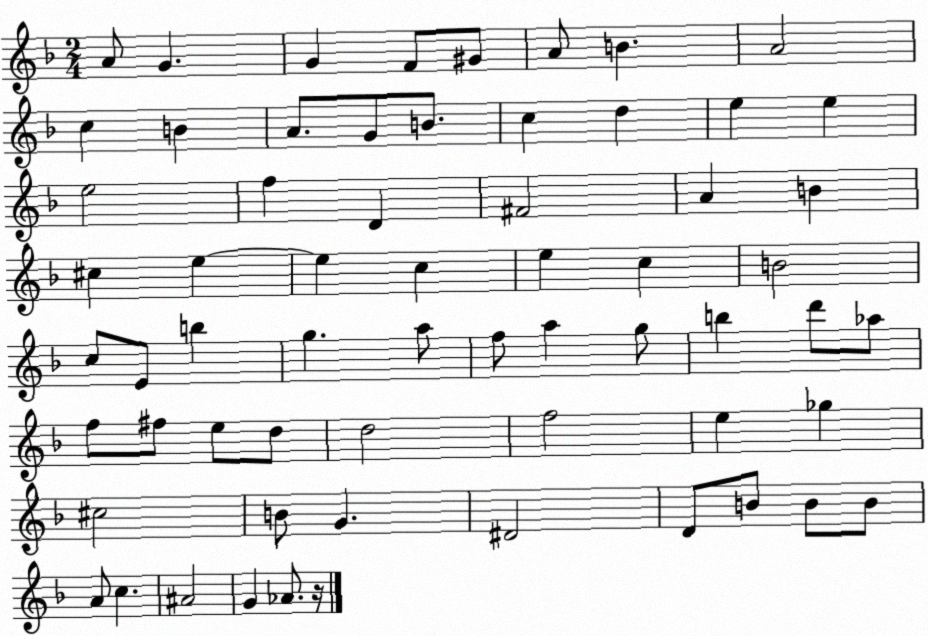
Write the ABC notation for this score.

X:1
T:
M:2/4
L:1/8
K:F
A G3 | G2 F ^G | A =B3 | A4 |
c2 =B2 | A3/2 G =B3/2 | c2 d2 | e2 e2 |
e4 | f2 D2 | ^F4 | A2 =B2 |
^c2 e2- | e2 c2 | e2 c2 | =B4 |
c E =b2 | g3 a | f a2 g | =b2 d' _a |
f ^f e d | d4 | f4 | e2 _g2 |
^c4 | =B G3 | ^D4 | D =B =B =B |
A c3 | ^A4 | G2 _A3/2 z/2 |]